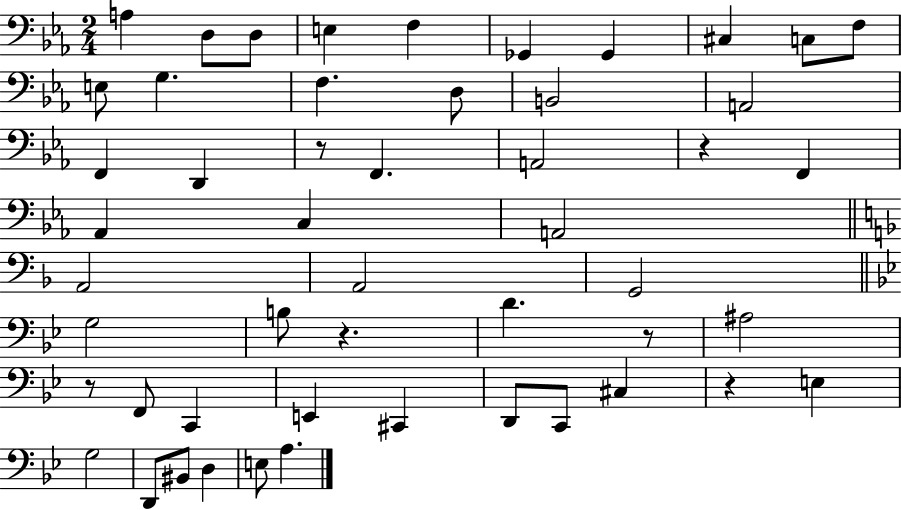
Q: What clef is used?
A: bass